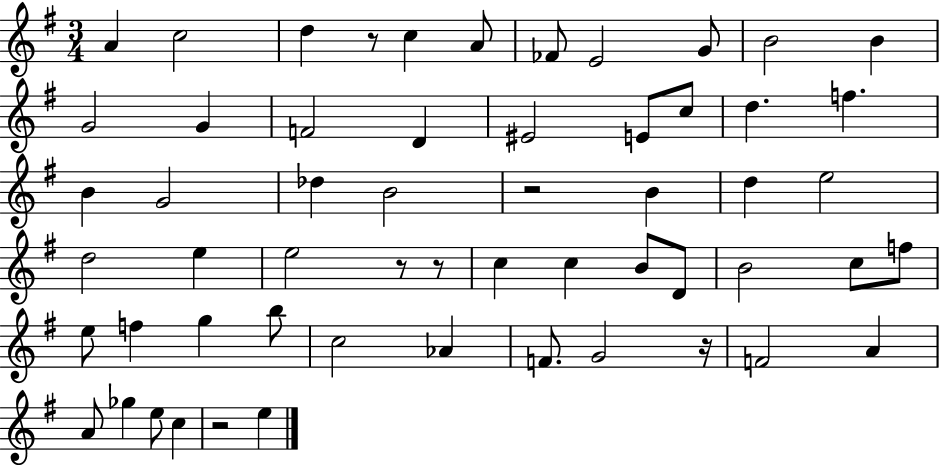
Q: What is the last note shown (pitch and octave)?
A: E5